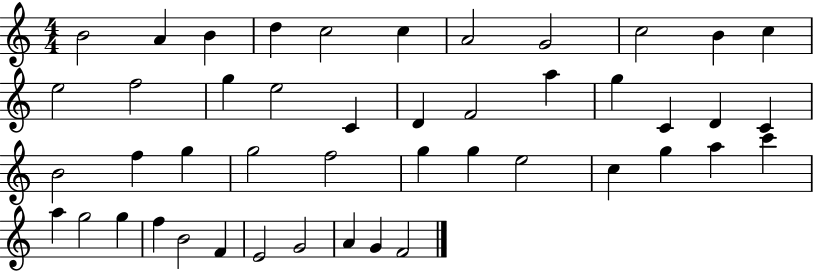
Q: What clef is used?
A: treble